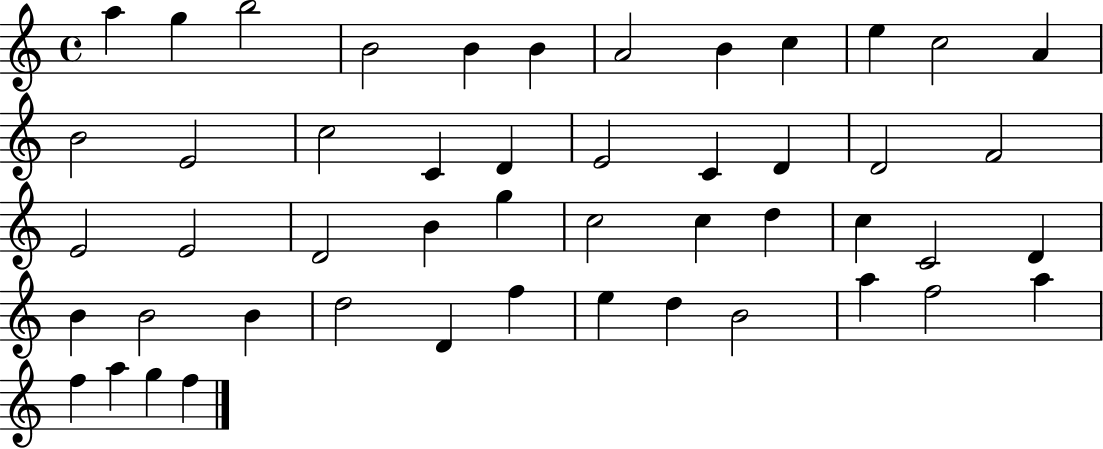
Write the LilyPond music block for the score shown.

{
  \clef treble
  \time 4/4
  \defaultTimeSignature
  \key c \major
  a''4 g''4 b''2 | b'2 b'4 b'4 | a'2 b'4 c''4 | e''4 c''2 a'4 | \break b'2 e'2 | c''2 c'4 d'4 | e'2 c'4 d'4 | d'2 f'2 | \break e'2 e'2 | d'2 b'4 g''4 | c''2 c''4 d''4 | c''4 c'2 d'4 | \break b'4 b'2 b'4 | d''2 d'4 f''4 | e''4 d''4 b'2 | a''4 f''2 a''4 | \break f''4 a''4 g''4 f''4 | \bar "|."
}